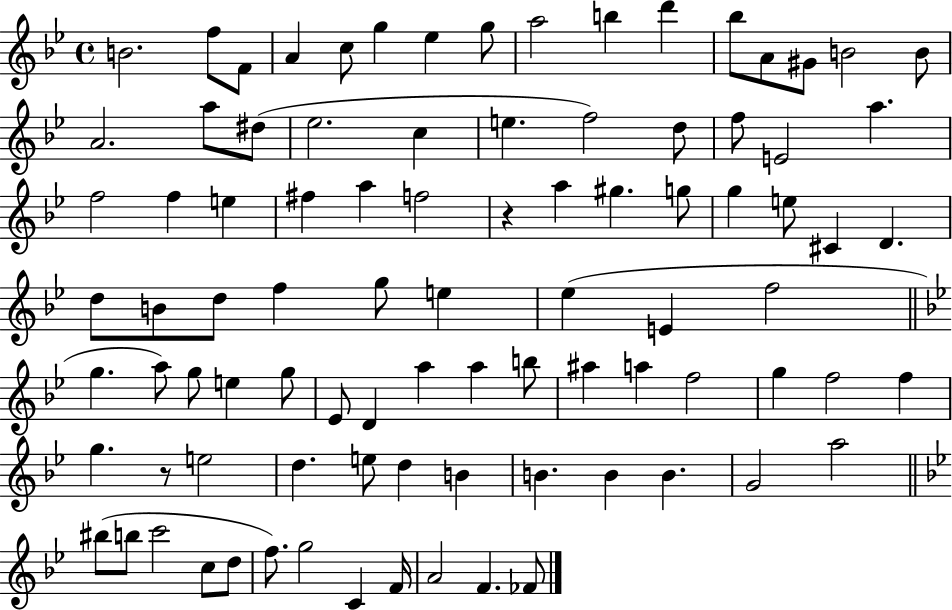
B4/h. F5/e F4/e A4/q C5/e G5/q Eb5/q G5/e A5/h B5/q D6/q Bb5/e A4/e G#4/e B4/h B4/e A4/h. A5/e D#5/e Eb5/h. C5/q E5/q. F5/h D5/e F5/e E4/h A5/q. F5/h F5/q E5/q F#5/q A5/q F5/h R/q A5/q G#5/q. G5/e G5/q E5/e C#4/q D4/q. D5/e B4/e D5/e F5/q G5/e E5/q Eb5/q E4/q F5/h G5/q. A5/e G5/e E5/q G5/e Eb4/e D4/q A5/q A5/q B5/e A#5/q A5/q F5/h G5/q F5/h F5/q G5/q. R/e E5/h D5/q. E5/e D5/q B4/q B4/q. B4/q B4/q. G4/h A5/h B#5/e B5/e C6/h C5/e D5/e F5/e. G5/h C4/q F4/s A4/h F4/q. Fb4/e